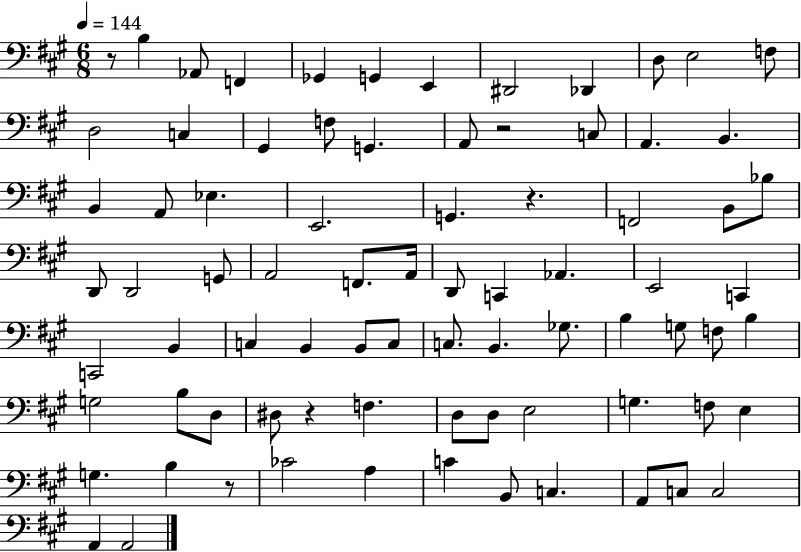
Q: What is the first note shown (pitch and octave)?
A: B3